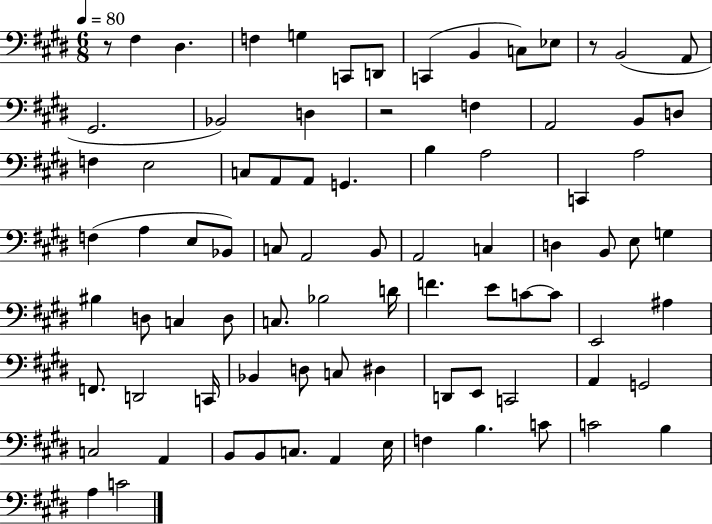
{
  \clef bass
  \numericTimeSignature
  \time 6/8
  \key e \major
  \tempo 4 = 80
  r8 fis4 dis4. | f4 g4 c,8 d,8 | c,4( b,4 c8) ees8 | r8 b,2( a,8 | \break gis,2. | bes,2) d4 | r2 f4 | a,2 b,8 d8 | \break f4 e2 | c8 a,8 a,8 g,4. | b4 a2 | c,4 a2 | \break f4( a4 e8 bes,8) | c8 a,2 b,8 | a,2 c4 | d4 b,8 e8 g4 | \break bis4 d8 c4 d8 | c8. bes2 d'16 | f'4. e'8 c'8~ c'8 | e,2 ais4 | \break f,8. d,2 c,16 | bes,4 d8 c8 dis4 | d,8 e,8 c,2 | a,4 g,2 | \break c2 a,4 | b,8 b,8 c8. a,4 e16 | f4 b4. c'8 | c'2 b4 | \break a4 c'2 | \bar "|."
}